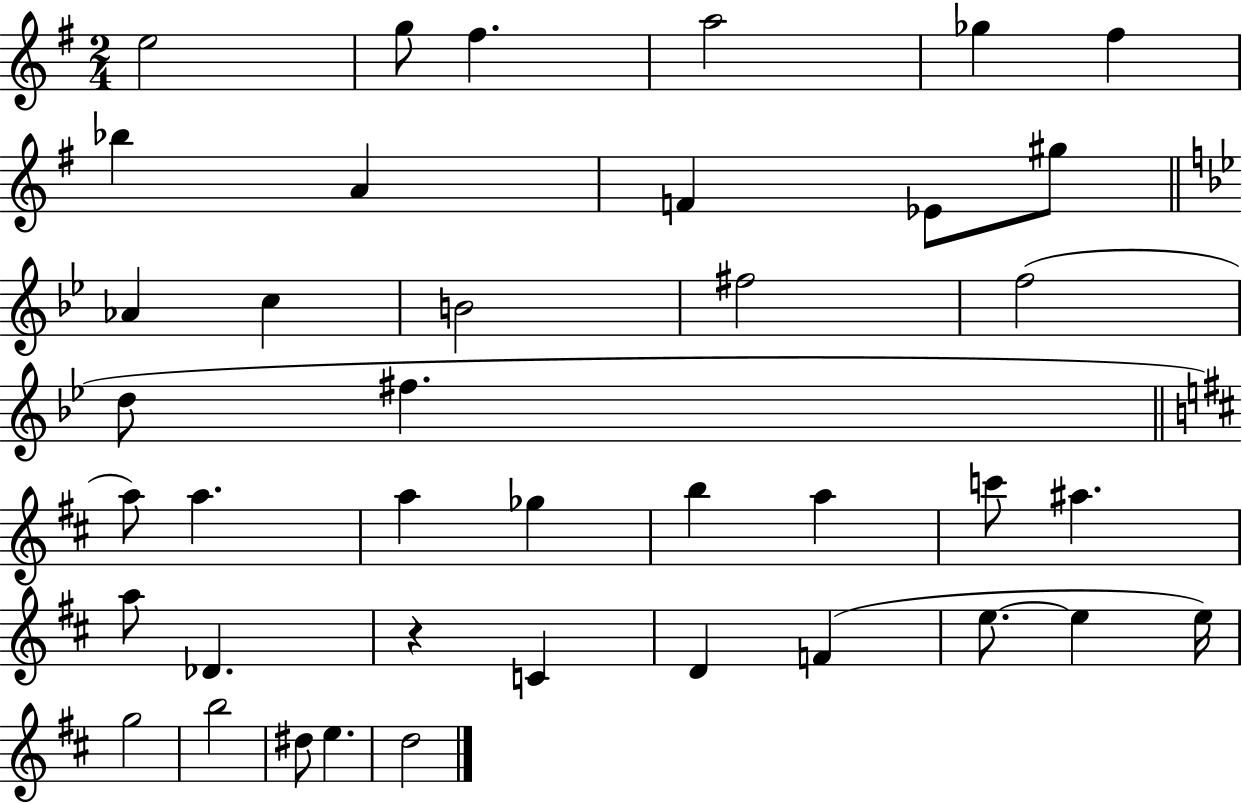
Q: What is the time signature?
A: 2/4